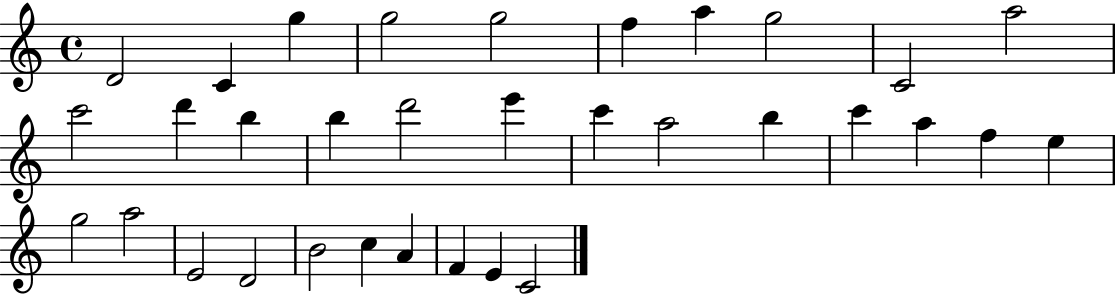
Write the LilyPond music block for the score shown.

{
  \clef treble
  \time 4/4
  \defaultTimeSignature
  \key c \major
  d'2 c'4 g''4 | g''2 g''2 | f''4 a''4 g''2 | c'2 a''2 | \break c'''2 d'''4 b''4 | b''4 d'''2 e'''4 | c'''4 a''2 b''4 | c'''4 a''4 f''4 e''4 | \break g''2 a''2 | e'2 d'2 | b'2 c''4 a'4 | f'4 e'4 c'2 | \break \bar "|."
}